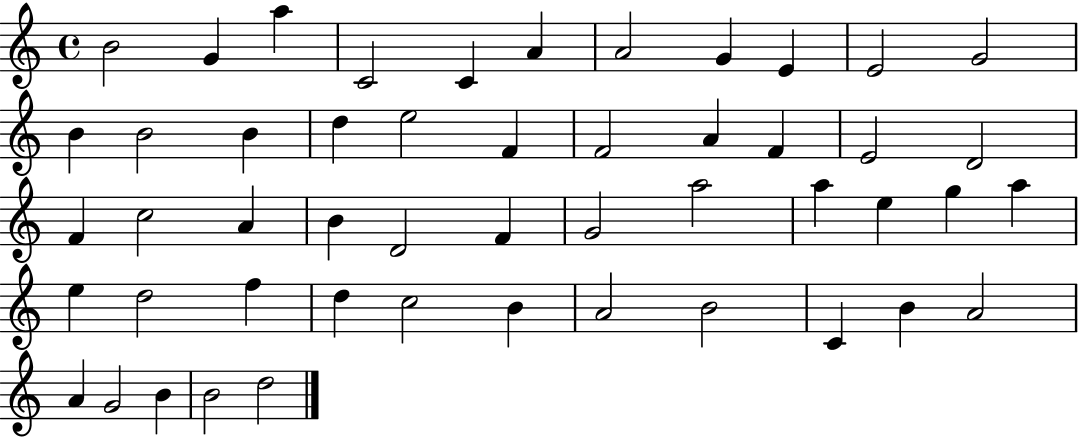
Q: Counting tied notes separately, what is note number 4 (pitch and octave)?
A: C4